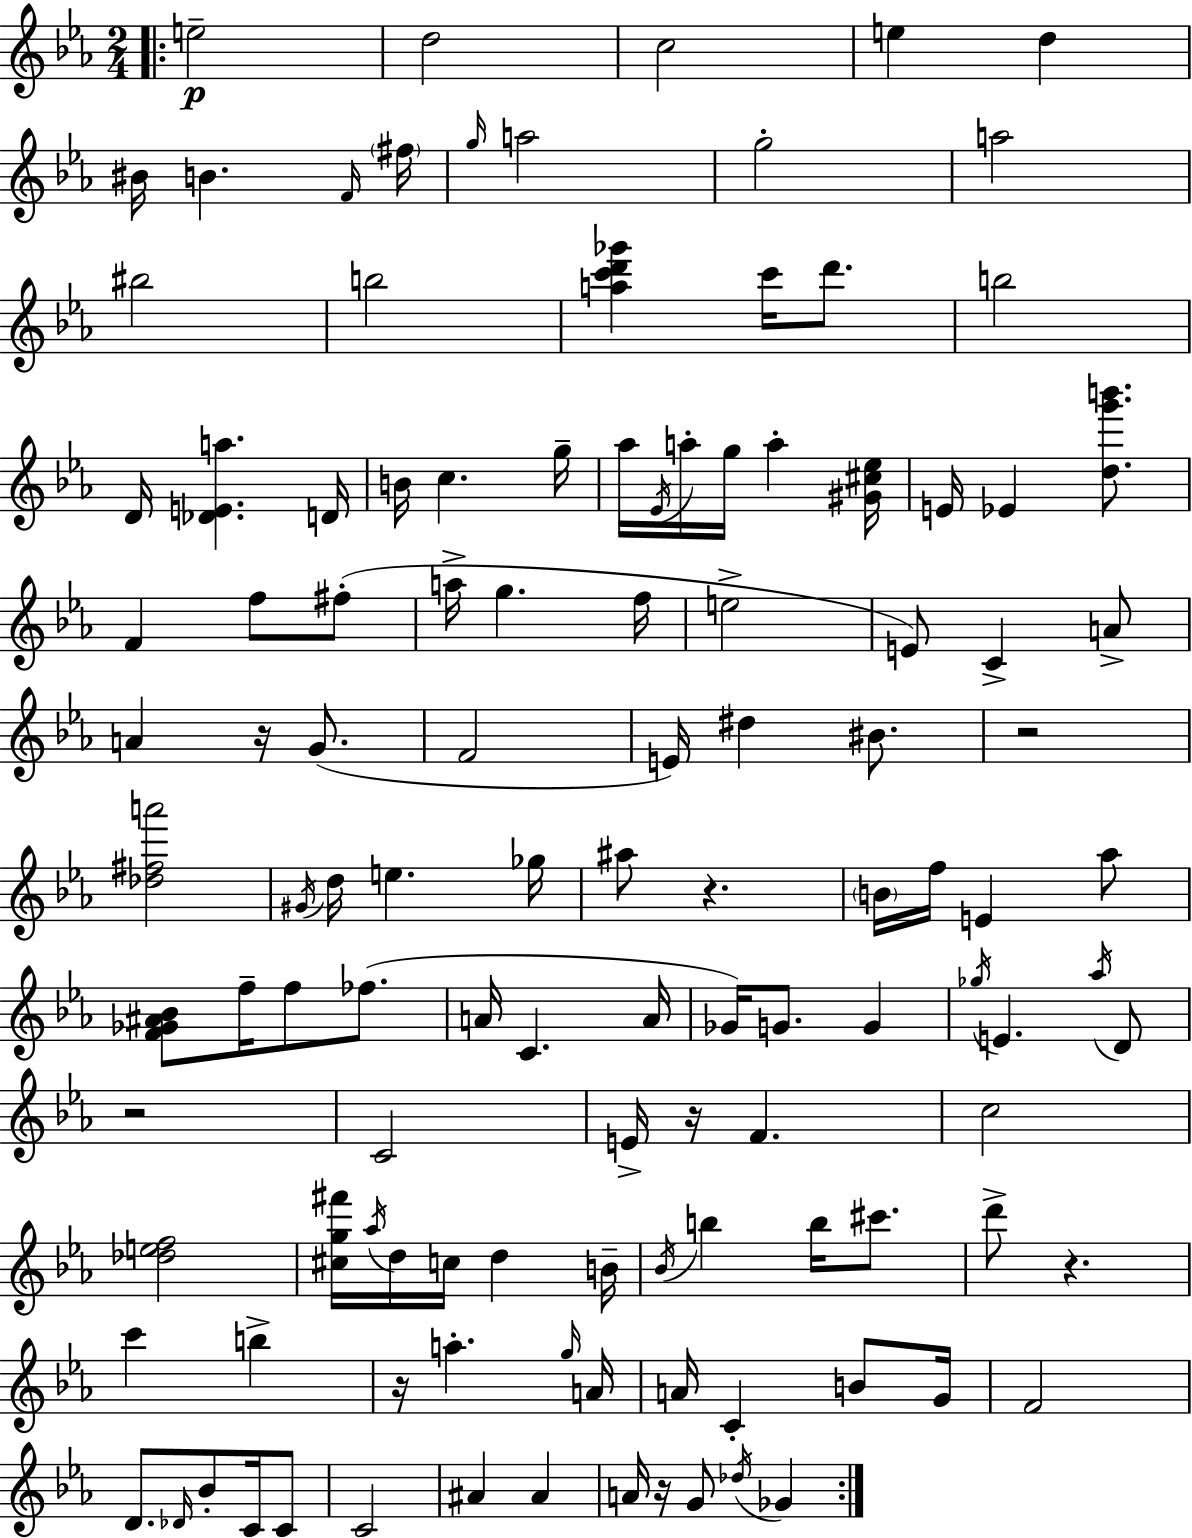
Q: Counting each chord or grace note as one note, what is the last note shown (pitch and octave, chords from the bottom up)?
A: Gb4